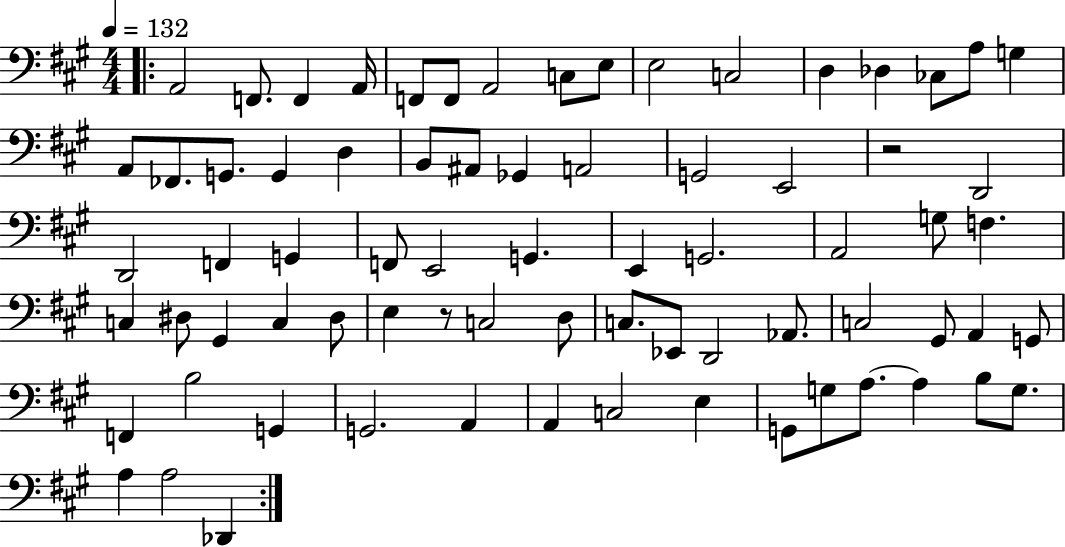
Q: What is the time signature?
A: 4/4